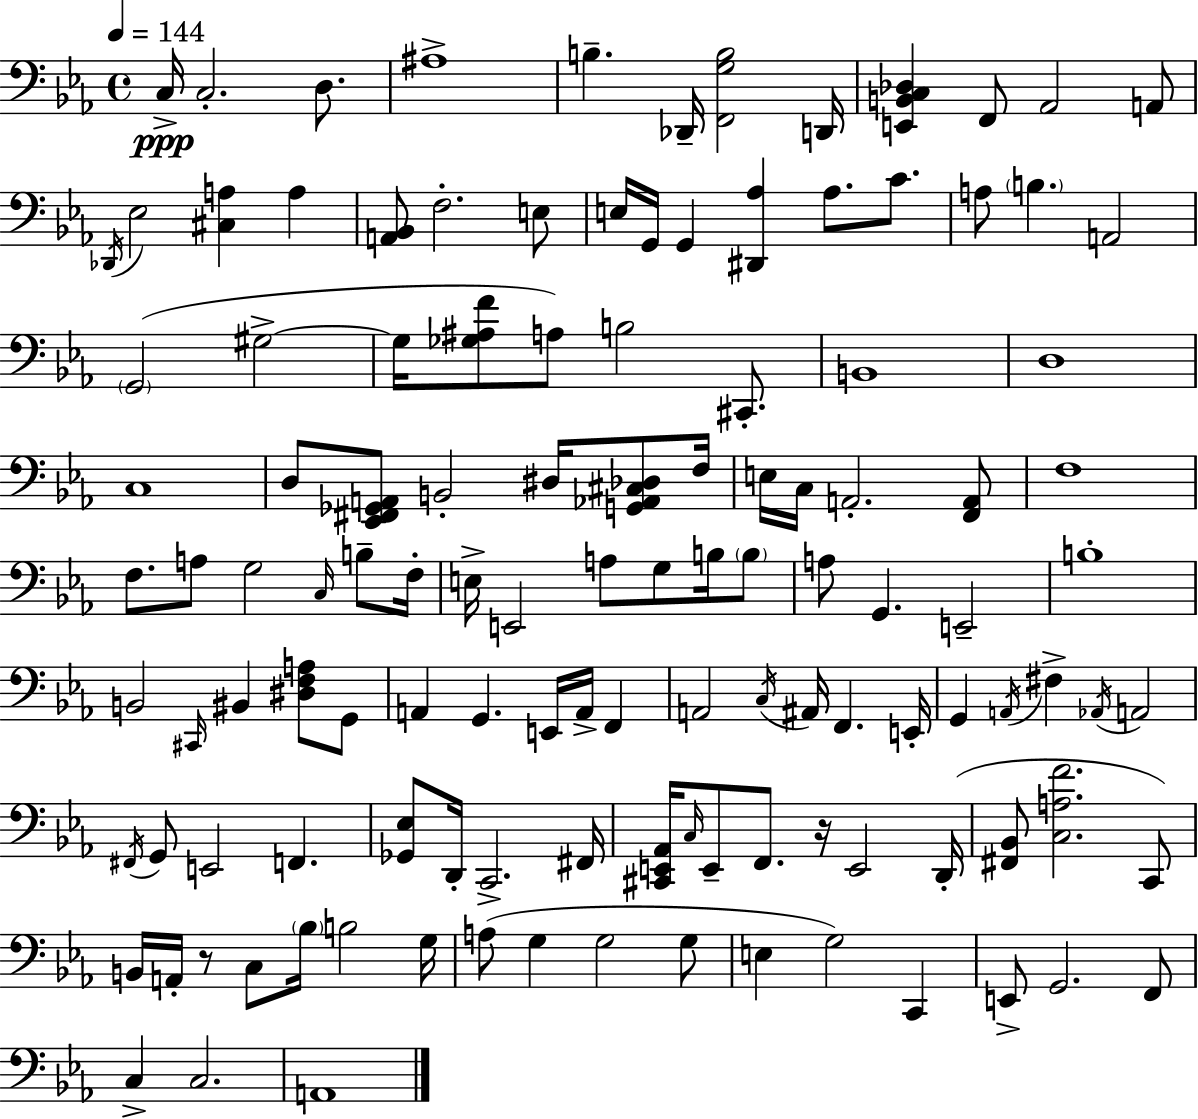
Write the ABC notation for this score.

X:1
T:
M:C
L:1/8
Q:1/4=144
K:Eb clef=bass
!ppp!!accent!C,/2 .C,6 D,3/2 | !accent!^A,8 | !tenuto!=B,3 !tenuto!_D,,/2 [F,,G,=B,]4 =D,,/2 | [=E,,=B,,C,_D,]2 F,, A,,4 =A,, |
{/_D,,/2} E,4 [^C,=A,]2 =A,2 | [=A,,B,,] .F,6 =E, | =E,/2 G,,/2 G,,2 [^D,,A,]2 A,3/2 C3/2 | =A, =B,3 =A,,4 |
(G,,4 !accent!^G,4- | ^G,/2 [_G,^A,F] =A,) =B,4 .^C,,3/2 | =B,,8 | D,8 |
C,8 | D, [E,,^F,,_G,,=A,,] .=B,,4 ^D,/2 [=G,,_A,,^C,_D,] =F,/2 | =E,/2 C,/2 .=A,,6 [F,,=A,,] | F,8 |
F,3/2 =A, G,4 {C,/2} !tenuto!=B, .F,/2 | !accent!=E,/2 =E,,4 =A, G, =B,/2 =B, | =A, G,,3 !tenuto!=E,,4 | .=B,8 |
=B,,4 {^C,,/2} ^B,,2 [^D,F,=A,] G,, | =A,,2 G,,3 =E,,/2 !accent!=A,,/2 F,,2 | =A,,4 {/C,/2} ^A,,/2 F,,3 .=E,,/2 | G,,2 {/=A,,/2} !accent!^F,2 {/_A,,/2} =A,,4 |
{/^F,,/2} G,, =E,,4 =F,,3 | [_G,,E,] .D,,/2 !accent!C,,6 ^F,,/2 | [^C,,=E,,A,,]/2 {=C,/2} !tenuto!=E,, F,,3/2 z/2 =E,,4 (.D,,/2 | [^F,,B,,] [C,=A,=F]6 C,,) |
=B,,/2 .=A,,/2 z C, _B,/2 =B,4 G,/2 | (=A, G,2 G,4 G, | =E,2 G,4) C,,2 | !accent!=E,, G,,6 F,, |
!accent!C,2 C,6 | =A,,8 |]